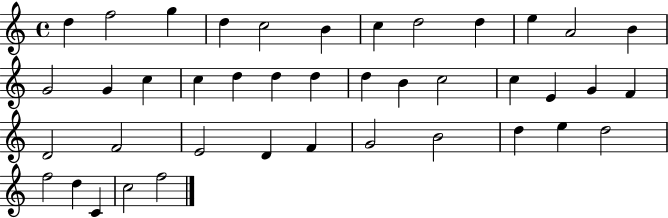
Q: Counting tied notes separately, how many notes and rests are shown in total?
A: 41